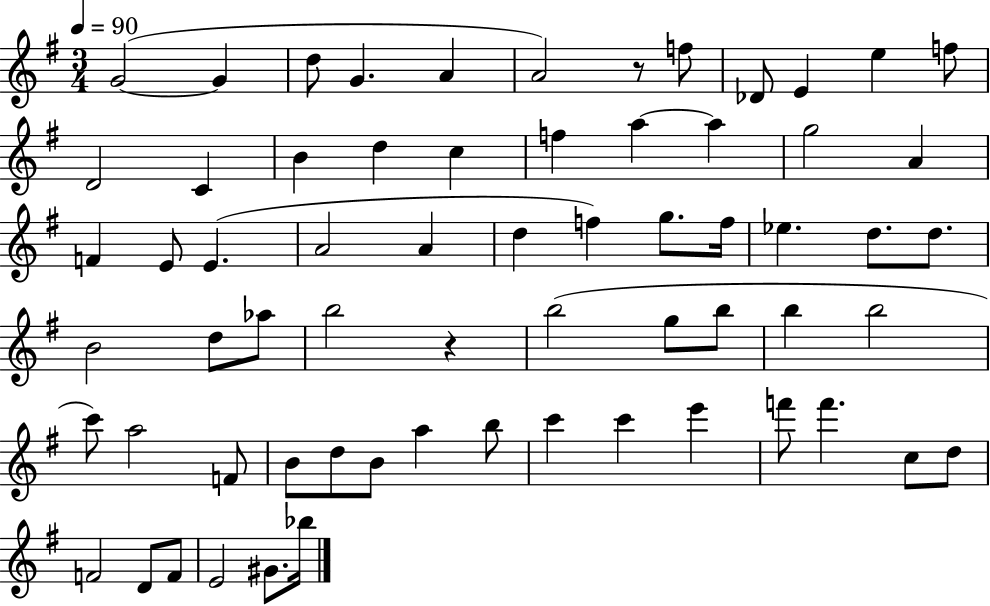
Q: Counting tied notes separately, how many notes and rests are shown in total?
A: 65